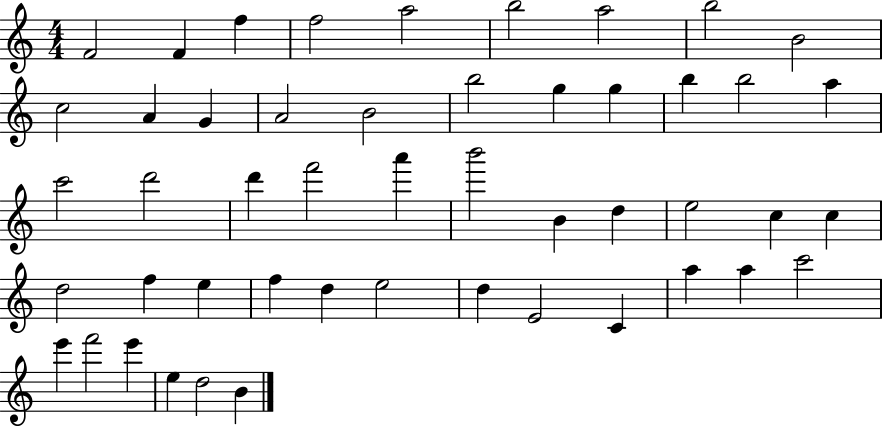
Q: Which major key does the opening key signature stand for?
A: C major